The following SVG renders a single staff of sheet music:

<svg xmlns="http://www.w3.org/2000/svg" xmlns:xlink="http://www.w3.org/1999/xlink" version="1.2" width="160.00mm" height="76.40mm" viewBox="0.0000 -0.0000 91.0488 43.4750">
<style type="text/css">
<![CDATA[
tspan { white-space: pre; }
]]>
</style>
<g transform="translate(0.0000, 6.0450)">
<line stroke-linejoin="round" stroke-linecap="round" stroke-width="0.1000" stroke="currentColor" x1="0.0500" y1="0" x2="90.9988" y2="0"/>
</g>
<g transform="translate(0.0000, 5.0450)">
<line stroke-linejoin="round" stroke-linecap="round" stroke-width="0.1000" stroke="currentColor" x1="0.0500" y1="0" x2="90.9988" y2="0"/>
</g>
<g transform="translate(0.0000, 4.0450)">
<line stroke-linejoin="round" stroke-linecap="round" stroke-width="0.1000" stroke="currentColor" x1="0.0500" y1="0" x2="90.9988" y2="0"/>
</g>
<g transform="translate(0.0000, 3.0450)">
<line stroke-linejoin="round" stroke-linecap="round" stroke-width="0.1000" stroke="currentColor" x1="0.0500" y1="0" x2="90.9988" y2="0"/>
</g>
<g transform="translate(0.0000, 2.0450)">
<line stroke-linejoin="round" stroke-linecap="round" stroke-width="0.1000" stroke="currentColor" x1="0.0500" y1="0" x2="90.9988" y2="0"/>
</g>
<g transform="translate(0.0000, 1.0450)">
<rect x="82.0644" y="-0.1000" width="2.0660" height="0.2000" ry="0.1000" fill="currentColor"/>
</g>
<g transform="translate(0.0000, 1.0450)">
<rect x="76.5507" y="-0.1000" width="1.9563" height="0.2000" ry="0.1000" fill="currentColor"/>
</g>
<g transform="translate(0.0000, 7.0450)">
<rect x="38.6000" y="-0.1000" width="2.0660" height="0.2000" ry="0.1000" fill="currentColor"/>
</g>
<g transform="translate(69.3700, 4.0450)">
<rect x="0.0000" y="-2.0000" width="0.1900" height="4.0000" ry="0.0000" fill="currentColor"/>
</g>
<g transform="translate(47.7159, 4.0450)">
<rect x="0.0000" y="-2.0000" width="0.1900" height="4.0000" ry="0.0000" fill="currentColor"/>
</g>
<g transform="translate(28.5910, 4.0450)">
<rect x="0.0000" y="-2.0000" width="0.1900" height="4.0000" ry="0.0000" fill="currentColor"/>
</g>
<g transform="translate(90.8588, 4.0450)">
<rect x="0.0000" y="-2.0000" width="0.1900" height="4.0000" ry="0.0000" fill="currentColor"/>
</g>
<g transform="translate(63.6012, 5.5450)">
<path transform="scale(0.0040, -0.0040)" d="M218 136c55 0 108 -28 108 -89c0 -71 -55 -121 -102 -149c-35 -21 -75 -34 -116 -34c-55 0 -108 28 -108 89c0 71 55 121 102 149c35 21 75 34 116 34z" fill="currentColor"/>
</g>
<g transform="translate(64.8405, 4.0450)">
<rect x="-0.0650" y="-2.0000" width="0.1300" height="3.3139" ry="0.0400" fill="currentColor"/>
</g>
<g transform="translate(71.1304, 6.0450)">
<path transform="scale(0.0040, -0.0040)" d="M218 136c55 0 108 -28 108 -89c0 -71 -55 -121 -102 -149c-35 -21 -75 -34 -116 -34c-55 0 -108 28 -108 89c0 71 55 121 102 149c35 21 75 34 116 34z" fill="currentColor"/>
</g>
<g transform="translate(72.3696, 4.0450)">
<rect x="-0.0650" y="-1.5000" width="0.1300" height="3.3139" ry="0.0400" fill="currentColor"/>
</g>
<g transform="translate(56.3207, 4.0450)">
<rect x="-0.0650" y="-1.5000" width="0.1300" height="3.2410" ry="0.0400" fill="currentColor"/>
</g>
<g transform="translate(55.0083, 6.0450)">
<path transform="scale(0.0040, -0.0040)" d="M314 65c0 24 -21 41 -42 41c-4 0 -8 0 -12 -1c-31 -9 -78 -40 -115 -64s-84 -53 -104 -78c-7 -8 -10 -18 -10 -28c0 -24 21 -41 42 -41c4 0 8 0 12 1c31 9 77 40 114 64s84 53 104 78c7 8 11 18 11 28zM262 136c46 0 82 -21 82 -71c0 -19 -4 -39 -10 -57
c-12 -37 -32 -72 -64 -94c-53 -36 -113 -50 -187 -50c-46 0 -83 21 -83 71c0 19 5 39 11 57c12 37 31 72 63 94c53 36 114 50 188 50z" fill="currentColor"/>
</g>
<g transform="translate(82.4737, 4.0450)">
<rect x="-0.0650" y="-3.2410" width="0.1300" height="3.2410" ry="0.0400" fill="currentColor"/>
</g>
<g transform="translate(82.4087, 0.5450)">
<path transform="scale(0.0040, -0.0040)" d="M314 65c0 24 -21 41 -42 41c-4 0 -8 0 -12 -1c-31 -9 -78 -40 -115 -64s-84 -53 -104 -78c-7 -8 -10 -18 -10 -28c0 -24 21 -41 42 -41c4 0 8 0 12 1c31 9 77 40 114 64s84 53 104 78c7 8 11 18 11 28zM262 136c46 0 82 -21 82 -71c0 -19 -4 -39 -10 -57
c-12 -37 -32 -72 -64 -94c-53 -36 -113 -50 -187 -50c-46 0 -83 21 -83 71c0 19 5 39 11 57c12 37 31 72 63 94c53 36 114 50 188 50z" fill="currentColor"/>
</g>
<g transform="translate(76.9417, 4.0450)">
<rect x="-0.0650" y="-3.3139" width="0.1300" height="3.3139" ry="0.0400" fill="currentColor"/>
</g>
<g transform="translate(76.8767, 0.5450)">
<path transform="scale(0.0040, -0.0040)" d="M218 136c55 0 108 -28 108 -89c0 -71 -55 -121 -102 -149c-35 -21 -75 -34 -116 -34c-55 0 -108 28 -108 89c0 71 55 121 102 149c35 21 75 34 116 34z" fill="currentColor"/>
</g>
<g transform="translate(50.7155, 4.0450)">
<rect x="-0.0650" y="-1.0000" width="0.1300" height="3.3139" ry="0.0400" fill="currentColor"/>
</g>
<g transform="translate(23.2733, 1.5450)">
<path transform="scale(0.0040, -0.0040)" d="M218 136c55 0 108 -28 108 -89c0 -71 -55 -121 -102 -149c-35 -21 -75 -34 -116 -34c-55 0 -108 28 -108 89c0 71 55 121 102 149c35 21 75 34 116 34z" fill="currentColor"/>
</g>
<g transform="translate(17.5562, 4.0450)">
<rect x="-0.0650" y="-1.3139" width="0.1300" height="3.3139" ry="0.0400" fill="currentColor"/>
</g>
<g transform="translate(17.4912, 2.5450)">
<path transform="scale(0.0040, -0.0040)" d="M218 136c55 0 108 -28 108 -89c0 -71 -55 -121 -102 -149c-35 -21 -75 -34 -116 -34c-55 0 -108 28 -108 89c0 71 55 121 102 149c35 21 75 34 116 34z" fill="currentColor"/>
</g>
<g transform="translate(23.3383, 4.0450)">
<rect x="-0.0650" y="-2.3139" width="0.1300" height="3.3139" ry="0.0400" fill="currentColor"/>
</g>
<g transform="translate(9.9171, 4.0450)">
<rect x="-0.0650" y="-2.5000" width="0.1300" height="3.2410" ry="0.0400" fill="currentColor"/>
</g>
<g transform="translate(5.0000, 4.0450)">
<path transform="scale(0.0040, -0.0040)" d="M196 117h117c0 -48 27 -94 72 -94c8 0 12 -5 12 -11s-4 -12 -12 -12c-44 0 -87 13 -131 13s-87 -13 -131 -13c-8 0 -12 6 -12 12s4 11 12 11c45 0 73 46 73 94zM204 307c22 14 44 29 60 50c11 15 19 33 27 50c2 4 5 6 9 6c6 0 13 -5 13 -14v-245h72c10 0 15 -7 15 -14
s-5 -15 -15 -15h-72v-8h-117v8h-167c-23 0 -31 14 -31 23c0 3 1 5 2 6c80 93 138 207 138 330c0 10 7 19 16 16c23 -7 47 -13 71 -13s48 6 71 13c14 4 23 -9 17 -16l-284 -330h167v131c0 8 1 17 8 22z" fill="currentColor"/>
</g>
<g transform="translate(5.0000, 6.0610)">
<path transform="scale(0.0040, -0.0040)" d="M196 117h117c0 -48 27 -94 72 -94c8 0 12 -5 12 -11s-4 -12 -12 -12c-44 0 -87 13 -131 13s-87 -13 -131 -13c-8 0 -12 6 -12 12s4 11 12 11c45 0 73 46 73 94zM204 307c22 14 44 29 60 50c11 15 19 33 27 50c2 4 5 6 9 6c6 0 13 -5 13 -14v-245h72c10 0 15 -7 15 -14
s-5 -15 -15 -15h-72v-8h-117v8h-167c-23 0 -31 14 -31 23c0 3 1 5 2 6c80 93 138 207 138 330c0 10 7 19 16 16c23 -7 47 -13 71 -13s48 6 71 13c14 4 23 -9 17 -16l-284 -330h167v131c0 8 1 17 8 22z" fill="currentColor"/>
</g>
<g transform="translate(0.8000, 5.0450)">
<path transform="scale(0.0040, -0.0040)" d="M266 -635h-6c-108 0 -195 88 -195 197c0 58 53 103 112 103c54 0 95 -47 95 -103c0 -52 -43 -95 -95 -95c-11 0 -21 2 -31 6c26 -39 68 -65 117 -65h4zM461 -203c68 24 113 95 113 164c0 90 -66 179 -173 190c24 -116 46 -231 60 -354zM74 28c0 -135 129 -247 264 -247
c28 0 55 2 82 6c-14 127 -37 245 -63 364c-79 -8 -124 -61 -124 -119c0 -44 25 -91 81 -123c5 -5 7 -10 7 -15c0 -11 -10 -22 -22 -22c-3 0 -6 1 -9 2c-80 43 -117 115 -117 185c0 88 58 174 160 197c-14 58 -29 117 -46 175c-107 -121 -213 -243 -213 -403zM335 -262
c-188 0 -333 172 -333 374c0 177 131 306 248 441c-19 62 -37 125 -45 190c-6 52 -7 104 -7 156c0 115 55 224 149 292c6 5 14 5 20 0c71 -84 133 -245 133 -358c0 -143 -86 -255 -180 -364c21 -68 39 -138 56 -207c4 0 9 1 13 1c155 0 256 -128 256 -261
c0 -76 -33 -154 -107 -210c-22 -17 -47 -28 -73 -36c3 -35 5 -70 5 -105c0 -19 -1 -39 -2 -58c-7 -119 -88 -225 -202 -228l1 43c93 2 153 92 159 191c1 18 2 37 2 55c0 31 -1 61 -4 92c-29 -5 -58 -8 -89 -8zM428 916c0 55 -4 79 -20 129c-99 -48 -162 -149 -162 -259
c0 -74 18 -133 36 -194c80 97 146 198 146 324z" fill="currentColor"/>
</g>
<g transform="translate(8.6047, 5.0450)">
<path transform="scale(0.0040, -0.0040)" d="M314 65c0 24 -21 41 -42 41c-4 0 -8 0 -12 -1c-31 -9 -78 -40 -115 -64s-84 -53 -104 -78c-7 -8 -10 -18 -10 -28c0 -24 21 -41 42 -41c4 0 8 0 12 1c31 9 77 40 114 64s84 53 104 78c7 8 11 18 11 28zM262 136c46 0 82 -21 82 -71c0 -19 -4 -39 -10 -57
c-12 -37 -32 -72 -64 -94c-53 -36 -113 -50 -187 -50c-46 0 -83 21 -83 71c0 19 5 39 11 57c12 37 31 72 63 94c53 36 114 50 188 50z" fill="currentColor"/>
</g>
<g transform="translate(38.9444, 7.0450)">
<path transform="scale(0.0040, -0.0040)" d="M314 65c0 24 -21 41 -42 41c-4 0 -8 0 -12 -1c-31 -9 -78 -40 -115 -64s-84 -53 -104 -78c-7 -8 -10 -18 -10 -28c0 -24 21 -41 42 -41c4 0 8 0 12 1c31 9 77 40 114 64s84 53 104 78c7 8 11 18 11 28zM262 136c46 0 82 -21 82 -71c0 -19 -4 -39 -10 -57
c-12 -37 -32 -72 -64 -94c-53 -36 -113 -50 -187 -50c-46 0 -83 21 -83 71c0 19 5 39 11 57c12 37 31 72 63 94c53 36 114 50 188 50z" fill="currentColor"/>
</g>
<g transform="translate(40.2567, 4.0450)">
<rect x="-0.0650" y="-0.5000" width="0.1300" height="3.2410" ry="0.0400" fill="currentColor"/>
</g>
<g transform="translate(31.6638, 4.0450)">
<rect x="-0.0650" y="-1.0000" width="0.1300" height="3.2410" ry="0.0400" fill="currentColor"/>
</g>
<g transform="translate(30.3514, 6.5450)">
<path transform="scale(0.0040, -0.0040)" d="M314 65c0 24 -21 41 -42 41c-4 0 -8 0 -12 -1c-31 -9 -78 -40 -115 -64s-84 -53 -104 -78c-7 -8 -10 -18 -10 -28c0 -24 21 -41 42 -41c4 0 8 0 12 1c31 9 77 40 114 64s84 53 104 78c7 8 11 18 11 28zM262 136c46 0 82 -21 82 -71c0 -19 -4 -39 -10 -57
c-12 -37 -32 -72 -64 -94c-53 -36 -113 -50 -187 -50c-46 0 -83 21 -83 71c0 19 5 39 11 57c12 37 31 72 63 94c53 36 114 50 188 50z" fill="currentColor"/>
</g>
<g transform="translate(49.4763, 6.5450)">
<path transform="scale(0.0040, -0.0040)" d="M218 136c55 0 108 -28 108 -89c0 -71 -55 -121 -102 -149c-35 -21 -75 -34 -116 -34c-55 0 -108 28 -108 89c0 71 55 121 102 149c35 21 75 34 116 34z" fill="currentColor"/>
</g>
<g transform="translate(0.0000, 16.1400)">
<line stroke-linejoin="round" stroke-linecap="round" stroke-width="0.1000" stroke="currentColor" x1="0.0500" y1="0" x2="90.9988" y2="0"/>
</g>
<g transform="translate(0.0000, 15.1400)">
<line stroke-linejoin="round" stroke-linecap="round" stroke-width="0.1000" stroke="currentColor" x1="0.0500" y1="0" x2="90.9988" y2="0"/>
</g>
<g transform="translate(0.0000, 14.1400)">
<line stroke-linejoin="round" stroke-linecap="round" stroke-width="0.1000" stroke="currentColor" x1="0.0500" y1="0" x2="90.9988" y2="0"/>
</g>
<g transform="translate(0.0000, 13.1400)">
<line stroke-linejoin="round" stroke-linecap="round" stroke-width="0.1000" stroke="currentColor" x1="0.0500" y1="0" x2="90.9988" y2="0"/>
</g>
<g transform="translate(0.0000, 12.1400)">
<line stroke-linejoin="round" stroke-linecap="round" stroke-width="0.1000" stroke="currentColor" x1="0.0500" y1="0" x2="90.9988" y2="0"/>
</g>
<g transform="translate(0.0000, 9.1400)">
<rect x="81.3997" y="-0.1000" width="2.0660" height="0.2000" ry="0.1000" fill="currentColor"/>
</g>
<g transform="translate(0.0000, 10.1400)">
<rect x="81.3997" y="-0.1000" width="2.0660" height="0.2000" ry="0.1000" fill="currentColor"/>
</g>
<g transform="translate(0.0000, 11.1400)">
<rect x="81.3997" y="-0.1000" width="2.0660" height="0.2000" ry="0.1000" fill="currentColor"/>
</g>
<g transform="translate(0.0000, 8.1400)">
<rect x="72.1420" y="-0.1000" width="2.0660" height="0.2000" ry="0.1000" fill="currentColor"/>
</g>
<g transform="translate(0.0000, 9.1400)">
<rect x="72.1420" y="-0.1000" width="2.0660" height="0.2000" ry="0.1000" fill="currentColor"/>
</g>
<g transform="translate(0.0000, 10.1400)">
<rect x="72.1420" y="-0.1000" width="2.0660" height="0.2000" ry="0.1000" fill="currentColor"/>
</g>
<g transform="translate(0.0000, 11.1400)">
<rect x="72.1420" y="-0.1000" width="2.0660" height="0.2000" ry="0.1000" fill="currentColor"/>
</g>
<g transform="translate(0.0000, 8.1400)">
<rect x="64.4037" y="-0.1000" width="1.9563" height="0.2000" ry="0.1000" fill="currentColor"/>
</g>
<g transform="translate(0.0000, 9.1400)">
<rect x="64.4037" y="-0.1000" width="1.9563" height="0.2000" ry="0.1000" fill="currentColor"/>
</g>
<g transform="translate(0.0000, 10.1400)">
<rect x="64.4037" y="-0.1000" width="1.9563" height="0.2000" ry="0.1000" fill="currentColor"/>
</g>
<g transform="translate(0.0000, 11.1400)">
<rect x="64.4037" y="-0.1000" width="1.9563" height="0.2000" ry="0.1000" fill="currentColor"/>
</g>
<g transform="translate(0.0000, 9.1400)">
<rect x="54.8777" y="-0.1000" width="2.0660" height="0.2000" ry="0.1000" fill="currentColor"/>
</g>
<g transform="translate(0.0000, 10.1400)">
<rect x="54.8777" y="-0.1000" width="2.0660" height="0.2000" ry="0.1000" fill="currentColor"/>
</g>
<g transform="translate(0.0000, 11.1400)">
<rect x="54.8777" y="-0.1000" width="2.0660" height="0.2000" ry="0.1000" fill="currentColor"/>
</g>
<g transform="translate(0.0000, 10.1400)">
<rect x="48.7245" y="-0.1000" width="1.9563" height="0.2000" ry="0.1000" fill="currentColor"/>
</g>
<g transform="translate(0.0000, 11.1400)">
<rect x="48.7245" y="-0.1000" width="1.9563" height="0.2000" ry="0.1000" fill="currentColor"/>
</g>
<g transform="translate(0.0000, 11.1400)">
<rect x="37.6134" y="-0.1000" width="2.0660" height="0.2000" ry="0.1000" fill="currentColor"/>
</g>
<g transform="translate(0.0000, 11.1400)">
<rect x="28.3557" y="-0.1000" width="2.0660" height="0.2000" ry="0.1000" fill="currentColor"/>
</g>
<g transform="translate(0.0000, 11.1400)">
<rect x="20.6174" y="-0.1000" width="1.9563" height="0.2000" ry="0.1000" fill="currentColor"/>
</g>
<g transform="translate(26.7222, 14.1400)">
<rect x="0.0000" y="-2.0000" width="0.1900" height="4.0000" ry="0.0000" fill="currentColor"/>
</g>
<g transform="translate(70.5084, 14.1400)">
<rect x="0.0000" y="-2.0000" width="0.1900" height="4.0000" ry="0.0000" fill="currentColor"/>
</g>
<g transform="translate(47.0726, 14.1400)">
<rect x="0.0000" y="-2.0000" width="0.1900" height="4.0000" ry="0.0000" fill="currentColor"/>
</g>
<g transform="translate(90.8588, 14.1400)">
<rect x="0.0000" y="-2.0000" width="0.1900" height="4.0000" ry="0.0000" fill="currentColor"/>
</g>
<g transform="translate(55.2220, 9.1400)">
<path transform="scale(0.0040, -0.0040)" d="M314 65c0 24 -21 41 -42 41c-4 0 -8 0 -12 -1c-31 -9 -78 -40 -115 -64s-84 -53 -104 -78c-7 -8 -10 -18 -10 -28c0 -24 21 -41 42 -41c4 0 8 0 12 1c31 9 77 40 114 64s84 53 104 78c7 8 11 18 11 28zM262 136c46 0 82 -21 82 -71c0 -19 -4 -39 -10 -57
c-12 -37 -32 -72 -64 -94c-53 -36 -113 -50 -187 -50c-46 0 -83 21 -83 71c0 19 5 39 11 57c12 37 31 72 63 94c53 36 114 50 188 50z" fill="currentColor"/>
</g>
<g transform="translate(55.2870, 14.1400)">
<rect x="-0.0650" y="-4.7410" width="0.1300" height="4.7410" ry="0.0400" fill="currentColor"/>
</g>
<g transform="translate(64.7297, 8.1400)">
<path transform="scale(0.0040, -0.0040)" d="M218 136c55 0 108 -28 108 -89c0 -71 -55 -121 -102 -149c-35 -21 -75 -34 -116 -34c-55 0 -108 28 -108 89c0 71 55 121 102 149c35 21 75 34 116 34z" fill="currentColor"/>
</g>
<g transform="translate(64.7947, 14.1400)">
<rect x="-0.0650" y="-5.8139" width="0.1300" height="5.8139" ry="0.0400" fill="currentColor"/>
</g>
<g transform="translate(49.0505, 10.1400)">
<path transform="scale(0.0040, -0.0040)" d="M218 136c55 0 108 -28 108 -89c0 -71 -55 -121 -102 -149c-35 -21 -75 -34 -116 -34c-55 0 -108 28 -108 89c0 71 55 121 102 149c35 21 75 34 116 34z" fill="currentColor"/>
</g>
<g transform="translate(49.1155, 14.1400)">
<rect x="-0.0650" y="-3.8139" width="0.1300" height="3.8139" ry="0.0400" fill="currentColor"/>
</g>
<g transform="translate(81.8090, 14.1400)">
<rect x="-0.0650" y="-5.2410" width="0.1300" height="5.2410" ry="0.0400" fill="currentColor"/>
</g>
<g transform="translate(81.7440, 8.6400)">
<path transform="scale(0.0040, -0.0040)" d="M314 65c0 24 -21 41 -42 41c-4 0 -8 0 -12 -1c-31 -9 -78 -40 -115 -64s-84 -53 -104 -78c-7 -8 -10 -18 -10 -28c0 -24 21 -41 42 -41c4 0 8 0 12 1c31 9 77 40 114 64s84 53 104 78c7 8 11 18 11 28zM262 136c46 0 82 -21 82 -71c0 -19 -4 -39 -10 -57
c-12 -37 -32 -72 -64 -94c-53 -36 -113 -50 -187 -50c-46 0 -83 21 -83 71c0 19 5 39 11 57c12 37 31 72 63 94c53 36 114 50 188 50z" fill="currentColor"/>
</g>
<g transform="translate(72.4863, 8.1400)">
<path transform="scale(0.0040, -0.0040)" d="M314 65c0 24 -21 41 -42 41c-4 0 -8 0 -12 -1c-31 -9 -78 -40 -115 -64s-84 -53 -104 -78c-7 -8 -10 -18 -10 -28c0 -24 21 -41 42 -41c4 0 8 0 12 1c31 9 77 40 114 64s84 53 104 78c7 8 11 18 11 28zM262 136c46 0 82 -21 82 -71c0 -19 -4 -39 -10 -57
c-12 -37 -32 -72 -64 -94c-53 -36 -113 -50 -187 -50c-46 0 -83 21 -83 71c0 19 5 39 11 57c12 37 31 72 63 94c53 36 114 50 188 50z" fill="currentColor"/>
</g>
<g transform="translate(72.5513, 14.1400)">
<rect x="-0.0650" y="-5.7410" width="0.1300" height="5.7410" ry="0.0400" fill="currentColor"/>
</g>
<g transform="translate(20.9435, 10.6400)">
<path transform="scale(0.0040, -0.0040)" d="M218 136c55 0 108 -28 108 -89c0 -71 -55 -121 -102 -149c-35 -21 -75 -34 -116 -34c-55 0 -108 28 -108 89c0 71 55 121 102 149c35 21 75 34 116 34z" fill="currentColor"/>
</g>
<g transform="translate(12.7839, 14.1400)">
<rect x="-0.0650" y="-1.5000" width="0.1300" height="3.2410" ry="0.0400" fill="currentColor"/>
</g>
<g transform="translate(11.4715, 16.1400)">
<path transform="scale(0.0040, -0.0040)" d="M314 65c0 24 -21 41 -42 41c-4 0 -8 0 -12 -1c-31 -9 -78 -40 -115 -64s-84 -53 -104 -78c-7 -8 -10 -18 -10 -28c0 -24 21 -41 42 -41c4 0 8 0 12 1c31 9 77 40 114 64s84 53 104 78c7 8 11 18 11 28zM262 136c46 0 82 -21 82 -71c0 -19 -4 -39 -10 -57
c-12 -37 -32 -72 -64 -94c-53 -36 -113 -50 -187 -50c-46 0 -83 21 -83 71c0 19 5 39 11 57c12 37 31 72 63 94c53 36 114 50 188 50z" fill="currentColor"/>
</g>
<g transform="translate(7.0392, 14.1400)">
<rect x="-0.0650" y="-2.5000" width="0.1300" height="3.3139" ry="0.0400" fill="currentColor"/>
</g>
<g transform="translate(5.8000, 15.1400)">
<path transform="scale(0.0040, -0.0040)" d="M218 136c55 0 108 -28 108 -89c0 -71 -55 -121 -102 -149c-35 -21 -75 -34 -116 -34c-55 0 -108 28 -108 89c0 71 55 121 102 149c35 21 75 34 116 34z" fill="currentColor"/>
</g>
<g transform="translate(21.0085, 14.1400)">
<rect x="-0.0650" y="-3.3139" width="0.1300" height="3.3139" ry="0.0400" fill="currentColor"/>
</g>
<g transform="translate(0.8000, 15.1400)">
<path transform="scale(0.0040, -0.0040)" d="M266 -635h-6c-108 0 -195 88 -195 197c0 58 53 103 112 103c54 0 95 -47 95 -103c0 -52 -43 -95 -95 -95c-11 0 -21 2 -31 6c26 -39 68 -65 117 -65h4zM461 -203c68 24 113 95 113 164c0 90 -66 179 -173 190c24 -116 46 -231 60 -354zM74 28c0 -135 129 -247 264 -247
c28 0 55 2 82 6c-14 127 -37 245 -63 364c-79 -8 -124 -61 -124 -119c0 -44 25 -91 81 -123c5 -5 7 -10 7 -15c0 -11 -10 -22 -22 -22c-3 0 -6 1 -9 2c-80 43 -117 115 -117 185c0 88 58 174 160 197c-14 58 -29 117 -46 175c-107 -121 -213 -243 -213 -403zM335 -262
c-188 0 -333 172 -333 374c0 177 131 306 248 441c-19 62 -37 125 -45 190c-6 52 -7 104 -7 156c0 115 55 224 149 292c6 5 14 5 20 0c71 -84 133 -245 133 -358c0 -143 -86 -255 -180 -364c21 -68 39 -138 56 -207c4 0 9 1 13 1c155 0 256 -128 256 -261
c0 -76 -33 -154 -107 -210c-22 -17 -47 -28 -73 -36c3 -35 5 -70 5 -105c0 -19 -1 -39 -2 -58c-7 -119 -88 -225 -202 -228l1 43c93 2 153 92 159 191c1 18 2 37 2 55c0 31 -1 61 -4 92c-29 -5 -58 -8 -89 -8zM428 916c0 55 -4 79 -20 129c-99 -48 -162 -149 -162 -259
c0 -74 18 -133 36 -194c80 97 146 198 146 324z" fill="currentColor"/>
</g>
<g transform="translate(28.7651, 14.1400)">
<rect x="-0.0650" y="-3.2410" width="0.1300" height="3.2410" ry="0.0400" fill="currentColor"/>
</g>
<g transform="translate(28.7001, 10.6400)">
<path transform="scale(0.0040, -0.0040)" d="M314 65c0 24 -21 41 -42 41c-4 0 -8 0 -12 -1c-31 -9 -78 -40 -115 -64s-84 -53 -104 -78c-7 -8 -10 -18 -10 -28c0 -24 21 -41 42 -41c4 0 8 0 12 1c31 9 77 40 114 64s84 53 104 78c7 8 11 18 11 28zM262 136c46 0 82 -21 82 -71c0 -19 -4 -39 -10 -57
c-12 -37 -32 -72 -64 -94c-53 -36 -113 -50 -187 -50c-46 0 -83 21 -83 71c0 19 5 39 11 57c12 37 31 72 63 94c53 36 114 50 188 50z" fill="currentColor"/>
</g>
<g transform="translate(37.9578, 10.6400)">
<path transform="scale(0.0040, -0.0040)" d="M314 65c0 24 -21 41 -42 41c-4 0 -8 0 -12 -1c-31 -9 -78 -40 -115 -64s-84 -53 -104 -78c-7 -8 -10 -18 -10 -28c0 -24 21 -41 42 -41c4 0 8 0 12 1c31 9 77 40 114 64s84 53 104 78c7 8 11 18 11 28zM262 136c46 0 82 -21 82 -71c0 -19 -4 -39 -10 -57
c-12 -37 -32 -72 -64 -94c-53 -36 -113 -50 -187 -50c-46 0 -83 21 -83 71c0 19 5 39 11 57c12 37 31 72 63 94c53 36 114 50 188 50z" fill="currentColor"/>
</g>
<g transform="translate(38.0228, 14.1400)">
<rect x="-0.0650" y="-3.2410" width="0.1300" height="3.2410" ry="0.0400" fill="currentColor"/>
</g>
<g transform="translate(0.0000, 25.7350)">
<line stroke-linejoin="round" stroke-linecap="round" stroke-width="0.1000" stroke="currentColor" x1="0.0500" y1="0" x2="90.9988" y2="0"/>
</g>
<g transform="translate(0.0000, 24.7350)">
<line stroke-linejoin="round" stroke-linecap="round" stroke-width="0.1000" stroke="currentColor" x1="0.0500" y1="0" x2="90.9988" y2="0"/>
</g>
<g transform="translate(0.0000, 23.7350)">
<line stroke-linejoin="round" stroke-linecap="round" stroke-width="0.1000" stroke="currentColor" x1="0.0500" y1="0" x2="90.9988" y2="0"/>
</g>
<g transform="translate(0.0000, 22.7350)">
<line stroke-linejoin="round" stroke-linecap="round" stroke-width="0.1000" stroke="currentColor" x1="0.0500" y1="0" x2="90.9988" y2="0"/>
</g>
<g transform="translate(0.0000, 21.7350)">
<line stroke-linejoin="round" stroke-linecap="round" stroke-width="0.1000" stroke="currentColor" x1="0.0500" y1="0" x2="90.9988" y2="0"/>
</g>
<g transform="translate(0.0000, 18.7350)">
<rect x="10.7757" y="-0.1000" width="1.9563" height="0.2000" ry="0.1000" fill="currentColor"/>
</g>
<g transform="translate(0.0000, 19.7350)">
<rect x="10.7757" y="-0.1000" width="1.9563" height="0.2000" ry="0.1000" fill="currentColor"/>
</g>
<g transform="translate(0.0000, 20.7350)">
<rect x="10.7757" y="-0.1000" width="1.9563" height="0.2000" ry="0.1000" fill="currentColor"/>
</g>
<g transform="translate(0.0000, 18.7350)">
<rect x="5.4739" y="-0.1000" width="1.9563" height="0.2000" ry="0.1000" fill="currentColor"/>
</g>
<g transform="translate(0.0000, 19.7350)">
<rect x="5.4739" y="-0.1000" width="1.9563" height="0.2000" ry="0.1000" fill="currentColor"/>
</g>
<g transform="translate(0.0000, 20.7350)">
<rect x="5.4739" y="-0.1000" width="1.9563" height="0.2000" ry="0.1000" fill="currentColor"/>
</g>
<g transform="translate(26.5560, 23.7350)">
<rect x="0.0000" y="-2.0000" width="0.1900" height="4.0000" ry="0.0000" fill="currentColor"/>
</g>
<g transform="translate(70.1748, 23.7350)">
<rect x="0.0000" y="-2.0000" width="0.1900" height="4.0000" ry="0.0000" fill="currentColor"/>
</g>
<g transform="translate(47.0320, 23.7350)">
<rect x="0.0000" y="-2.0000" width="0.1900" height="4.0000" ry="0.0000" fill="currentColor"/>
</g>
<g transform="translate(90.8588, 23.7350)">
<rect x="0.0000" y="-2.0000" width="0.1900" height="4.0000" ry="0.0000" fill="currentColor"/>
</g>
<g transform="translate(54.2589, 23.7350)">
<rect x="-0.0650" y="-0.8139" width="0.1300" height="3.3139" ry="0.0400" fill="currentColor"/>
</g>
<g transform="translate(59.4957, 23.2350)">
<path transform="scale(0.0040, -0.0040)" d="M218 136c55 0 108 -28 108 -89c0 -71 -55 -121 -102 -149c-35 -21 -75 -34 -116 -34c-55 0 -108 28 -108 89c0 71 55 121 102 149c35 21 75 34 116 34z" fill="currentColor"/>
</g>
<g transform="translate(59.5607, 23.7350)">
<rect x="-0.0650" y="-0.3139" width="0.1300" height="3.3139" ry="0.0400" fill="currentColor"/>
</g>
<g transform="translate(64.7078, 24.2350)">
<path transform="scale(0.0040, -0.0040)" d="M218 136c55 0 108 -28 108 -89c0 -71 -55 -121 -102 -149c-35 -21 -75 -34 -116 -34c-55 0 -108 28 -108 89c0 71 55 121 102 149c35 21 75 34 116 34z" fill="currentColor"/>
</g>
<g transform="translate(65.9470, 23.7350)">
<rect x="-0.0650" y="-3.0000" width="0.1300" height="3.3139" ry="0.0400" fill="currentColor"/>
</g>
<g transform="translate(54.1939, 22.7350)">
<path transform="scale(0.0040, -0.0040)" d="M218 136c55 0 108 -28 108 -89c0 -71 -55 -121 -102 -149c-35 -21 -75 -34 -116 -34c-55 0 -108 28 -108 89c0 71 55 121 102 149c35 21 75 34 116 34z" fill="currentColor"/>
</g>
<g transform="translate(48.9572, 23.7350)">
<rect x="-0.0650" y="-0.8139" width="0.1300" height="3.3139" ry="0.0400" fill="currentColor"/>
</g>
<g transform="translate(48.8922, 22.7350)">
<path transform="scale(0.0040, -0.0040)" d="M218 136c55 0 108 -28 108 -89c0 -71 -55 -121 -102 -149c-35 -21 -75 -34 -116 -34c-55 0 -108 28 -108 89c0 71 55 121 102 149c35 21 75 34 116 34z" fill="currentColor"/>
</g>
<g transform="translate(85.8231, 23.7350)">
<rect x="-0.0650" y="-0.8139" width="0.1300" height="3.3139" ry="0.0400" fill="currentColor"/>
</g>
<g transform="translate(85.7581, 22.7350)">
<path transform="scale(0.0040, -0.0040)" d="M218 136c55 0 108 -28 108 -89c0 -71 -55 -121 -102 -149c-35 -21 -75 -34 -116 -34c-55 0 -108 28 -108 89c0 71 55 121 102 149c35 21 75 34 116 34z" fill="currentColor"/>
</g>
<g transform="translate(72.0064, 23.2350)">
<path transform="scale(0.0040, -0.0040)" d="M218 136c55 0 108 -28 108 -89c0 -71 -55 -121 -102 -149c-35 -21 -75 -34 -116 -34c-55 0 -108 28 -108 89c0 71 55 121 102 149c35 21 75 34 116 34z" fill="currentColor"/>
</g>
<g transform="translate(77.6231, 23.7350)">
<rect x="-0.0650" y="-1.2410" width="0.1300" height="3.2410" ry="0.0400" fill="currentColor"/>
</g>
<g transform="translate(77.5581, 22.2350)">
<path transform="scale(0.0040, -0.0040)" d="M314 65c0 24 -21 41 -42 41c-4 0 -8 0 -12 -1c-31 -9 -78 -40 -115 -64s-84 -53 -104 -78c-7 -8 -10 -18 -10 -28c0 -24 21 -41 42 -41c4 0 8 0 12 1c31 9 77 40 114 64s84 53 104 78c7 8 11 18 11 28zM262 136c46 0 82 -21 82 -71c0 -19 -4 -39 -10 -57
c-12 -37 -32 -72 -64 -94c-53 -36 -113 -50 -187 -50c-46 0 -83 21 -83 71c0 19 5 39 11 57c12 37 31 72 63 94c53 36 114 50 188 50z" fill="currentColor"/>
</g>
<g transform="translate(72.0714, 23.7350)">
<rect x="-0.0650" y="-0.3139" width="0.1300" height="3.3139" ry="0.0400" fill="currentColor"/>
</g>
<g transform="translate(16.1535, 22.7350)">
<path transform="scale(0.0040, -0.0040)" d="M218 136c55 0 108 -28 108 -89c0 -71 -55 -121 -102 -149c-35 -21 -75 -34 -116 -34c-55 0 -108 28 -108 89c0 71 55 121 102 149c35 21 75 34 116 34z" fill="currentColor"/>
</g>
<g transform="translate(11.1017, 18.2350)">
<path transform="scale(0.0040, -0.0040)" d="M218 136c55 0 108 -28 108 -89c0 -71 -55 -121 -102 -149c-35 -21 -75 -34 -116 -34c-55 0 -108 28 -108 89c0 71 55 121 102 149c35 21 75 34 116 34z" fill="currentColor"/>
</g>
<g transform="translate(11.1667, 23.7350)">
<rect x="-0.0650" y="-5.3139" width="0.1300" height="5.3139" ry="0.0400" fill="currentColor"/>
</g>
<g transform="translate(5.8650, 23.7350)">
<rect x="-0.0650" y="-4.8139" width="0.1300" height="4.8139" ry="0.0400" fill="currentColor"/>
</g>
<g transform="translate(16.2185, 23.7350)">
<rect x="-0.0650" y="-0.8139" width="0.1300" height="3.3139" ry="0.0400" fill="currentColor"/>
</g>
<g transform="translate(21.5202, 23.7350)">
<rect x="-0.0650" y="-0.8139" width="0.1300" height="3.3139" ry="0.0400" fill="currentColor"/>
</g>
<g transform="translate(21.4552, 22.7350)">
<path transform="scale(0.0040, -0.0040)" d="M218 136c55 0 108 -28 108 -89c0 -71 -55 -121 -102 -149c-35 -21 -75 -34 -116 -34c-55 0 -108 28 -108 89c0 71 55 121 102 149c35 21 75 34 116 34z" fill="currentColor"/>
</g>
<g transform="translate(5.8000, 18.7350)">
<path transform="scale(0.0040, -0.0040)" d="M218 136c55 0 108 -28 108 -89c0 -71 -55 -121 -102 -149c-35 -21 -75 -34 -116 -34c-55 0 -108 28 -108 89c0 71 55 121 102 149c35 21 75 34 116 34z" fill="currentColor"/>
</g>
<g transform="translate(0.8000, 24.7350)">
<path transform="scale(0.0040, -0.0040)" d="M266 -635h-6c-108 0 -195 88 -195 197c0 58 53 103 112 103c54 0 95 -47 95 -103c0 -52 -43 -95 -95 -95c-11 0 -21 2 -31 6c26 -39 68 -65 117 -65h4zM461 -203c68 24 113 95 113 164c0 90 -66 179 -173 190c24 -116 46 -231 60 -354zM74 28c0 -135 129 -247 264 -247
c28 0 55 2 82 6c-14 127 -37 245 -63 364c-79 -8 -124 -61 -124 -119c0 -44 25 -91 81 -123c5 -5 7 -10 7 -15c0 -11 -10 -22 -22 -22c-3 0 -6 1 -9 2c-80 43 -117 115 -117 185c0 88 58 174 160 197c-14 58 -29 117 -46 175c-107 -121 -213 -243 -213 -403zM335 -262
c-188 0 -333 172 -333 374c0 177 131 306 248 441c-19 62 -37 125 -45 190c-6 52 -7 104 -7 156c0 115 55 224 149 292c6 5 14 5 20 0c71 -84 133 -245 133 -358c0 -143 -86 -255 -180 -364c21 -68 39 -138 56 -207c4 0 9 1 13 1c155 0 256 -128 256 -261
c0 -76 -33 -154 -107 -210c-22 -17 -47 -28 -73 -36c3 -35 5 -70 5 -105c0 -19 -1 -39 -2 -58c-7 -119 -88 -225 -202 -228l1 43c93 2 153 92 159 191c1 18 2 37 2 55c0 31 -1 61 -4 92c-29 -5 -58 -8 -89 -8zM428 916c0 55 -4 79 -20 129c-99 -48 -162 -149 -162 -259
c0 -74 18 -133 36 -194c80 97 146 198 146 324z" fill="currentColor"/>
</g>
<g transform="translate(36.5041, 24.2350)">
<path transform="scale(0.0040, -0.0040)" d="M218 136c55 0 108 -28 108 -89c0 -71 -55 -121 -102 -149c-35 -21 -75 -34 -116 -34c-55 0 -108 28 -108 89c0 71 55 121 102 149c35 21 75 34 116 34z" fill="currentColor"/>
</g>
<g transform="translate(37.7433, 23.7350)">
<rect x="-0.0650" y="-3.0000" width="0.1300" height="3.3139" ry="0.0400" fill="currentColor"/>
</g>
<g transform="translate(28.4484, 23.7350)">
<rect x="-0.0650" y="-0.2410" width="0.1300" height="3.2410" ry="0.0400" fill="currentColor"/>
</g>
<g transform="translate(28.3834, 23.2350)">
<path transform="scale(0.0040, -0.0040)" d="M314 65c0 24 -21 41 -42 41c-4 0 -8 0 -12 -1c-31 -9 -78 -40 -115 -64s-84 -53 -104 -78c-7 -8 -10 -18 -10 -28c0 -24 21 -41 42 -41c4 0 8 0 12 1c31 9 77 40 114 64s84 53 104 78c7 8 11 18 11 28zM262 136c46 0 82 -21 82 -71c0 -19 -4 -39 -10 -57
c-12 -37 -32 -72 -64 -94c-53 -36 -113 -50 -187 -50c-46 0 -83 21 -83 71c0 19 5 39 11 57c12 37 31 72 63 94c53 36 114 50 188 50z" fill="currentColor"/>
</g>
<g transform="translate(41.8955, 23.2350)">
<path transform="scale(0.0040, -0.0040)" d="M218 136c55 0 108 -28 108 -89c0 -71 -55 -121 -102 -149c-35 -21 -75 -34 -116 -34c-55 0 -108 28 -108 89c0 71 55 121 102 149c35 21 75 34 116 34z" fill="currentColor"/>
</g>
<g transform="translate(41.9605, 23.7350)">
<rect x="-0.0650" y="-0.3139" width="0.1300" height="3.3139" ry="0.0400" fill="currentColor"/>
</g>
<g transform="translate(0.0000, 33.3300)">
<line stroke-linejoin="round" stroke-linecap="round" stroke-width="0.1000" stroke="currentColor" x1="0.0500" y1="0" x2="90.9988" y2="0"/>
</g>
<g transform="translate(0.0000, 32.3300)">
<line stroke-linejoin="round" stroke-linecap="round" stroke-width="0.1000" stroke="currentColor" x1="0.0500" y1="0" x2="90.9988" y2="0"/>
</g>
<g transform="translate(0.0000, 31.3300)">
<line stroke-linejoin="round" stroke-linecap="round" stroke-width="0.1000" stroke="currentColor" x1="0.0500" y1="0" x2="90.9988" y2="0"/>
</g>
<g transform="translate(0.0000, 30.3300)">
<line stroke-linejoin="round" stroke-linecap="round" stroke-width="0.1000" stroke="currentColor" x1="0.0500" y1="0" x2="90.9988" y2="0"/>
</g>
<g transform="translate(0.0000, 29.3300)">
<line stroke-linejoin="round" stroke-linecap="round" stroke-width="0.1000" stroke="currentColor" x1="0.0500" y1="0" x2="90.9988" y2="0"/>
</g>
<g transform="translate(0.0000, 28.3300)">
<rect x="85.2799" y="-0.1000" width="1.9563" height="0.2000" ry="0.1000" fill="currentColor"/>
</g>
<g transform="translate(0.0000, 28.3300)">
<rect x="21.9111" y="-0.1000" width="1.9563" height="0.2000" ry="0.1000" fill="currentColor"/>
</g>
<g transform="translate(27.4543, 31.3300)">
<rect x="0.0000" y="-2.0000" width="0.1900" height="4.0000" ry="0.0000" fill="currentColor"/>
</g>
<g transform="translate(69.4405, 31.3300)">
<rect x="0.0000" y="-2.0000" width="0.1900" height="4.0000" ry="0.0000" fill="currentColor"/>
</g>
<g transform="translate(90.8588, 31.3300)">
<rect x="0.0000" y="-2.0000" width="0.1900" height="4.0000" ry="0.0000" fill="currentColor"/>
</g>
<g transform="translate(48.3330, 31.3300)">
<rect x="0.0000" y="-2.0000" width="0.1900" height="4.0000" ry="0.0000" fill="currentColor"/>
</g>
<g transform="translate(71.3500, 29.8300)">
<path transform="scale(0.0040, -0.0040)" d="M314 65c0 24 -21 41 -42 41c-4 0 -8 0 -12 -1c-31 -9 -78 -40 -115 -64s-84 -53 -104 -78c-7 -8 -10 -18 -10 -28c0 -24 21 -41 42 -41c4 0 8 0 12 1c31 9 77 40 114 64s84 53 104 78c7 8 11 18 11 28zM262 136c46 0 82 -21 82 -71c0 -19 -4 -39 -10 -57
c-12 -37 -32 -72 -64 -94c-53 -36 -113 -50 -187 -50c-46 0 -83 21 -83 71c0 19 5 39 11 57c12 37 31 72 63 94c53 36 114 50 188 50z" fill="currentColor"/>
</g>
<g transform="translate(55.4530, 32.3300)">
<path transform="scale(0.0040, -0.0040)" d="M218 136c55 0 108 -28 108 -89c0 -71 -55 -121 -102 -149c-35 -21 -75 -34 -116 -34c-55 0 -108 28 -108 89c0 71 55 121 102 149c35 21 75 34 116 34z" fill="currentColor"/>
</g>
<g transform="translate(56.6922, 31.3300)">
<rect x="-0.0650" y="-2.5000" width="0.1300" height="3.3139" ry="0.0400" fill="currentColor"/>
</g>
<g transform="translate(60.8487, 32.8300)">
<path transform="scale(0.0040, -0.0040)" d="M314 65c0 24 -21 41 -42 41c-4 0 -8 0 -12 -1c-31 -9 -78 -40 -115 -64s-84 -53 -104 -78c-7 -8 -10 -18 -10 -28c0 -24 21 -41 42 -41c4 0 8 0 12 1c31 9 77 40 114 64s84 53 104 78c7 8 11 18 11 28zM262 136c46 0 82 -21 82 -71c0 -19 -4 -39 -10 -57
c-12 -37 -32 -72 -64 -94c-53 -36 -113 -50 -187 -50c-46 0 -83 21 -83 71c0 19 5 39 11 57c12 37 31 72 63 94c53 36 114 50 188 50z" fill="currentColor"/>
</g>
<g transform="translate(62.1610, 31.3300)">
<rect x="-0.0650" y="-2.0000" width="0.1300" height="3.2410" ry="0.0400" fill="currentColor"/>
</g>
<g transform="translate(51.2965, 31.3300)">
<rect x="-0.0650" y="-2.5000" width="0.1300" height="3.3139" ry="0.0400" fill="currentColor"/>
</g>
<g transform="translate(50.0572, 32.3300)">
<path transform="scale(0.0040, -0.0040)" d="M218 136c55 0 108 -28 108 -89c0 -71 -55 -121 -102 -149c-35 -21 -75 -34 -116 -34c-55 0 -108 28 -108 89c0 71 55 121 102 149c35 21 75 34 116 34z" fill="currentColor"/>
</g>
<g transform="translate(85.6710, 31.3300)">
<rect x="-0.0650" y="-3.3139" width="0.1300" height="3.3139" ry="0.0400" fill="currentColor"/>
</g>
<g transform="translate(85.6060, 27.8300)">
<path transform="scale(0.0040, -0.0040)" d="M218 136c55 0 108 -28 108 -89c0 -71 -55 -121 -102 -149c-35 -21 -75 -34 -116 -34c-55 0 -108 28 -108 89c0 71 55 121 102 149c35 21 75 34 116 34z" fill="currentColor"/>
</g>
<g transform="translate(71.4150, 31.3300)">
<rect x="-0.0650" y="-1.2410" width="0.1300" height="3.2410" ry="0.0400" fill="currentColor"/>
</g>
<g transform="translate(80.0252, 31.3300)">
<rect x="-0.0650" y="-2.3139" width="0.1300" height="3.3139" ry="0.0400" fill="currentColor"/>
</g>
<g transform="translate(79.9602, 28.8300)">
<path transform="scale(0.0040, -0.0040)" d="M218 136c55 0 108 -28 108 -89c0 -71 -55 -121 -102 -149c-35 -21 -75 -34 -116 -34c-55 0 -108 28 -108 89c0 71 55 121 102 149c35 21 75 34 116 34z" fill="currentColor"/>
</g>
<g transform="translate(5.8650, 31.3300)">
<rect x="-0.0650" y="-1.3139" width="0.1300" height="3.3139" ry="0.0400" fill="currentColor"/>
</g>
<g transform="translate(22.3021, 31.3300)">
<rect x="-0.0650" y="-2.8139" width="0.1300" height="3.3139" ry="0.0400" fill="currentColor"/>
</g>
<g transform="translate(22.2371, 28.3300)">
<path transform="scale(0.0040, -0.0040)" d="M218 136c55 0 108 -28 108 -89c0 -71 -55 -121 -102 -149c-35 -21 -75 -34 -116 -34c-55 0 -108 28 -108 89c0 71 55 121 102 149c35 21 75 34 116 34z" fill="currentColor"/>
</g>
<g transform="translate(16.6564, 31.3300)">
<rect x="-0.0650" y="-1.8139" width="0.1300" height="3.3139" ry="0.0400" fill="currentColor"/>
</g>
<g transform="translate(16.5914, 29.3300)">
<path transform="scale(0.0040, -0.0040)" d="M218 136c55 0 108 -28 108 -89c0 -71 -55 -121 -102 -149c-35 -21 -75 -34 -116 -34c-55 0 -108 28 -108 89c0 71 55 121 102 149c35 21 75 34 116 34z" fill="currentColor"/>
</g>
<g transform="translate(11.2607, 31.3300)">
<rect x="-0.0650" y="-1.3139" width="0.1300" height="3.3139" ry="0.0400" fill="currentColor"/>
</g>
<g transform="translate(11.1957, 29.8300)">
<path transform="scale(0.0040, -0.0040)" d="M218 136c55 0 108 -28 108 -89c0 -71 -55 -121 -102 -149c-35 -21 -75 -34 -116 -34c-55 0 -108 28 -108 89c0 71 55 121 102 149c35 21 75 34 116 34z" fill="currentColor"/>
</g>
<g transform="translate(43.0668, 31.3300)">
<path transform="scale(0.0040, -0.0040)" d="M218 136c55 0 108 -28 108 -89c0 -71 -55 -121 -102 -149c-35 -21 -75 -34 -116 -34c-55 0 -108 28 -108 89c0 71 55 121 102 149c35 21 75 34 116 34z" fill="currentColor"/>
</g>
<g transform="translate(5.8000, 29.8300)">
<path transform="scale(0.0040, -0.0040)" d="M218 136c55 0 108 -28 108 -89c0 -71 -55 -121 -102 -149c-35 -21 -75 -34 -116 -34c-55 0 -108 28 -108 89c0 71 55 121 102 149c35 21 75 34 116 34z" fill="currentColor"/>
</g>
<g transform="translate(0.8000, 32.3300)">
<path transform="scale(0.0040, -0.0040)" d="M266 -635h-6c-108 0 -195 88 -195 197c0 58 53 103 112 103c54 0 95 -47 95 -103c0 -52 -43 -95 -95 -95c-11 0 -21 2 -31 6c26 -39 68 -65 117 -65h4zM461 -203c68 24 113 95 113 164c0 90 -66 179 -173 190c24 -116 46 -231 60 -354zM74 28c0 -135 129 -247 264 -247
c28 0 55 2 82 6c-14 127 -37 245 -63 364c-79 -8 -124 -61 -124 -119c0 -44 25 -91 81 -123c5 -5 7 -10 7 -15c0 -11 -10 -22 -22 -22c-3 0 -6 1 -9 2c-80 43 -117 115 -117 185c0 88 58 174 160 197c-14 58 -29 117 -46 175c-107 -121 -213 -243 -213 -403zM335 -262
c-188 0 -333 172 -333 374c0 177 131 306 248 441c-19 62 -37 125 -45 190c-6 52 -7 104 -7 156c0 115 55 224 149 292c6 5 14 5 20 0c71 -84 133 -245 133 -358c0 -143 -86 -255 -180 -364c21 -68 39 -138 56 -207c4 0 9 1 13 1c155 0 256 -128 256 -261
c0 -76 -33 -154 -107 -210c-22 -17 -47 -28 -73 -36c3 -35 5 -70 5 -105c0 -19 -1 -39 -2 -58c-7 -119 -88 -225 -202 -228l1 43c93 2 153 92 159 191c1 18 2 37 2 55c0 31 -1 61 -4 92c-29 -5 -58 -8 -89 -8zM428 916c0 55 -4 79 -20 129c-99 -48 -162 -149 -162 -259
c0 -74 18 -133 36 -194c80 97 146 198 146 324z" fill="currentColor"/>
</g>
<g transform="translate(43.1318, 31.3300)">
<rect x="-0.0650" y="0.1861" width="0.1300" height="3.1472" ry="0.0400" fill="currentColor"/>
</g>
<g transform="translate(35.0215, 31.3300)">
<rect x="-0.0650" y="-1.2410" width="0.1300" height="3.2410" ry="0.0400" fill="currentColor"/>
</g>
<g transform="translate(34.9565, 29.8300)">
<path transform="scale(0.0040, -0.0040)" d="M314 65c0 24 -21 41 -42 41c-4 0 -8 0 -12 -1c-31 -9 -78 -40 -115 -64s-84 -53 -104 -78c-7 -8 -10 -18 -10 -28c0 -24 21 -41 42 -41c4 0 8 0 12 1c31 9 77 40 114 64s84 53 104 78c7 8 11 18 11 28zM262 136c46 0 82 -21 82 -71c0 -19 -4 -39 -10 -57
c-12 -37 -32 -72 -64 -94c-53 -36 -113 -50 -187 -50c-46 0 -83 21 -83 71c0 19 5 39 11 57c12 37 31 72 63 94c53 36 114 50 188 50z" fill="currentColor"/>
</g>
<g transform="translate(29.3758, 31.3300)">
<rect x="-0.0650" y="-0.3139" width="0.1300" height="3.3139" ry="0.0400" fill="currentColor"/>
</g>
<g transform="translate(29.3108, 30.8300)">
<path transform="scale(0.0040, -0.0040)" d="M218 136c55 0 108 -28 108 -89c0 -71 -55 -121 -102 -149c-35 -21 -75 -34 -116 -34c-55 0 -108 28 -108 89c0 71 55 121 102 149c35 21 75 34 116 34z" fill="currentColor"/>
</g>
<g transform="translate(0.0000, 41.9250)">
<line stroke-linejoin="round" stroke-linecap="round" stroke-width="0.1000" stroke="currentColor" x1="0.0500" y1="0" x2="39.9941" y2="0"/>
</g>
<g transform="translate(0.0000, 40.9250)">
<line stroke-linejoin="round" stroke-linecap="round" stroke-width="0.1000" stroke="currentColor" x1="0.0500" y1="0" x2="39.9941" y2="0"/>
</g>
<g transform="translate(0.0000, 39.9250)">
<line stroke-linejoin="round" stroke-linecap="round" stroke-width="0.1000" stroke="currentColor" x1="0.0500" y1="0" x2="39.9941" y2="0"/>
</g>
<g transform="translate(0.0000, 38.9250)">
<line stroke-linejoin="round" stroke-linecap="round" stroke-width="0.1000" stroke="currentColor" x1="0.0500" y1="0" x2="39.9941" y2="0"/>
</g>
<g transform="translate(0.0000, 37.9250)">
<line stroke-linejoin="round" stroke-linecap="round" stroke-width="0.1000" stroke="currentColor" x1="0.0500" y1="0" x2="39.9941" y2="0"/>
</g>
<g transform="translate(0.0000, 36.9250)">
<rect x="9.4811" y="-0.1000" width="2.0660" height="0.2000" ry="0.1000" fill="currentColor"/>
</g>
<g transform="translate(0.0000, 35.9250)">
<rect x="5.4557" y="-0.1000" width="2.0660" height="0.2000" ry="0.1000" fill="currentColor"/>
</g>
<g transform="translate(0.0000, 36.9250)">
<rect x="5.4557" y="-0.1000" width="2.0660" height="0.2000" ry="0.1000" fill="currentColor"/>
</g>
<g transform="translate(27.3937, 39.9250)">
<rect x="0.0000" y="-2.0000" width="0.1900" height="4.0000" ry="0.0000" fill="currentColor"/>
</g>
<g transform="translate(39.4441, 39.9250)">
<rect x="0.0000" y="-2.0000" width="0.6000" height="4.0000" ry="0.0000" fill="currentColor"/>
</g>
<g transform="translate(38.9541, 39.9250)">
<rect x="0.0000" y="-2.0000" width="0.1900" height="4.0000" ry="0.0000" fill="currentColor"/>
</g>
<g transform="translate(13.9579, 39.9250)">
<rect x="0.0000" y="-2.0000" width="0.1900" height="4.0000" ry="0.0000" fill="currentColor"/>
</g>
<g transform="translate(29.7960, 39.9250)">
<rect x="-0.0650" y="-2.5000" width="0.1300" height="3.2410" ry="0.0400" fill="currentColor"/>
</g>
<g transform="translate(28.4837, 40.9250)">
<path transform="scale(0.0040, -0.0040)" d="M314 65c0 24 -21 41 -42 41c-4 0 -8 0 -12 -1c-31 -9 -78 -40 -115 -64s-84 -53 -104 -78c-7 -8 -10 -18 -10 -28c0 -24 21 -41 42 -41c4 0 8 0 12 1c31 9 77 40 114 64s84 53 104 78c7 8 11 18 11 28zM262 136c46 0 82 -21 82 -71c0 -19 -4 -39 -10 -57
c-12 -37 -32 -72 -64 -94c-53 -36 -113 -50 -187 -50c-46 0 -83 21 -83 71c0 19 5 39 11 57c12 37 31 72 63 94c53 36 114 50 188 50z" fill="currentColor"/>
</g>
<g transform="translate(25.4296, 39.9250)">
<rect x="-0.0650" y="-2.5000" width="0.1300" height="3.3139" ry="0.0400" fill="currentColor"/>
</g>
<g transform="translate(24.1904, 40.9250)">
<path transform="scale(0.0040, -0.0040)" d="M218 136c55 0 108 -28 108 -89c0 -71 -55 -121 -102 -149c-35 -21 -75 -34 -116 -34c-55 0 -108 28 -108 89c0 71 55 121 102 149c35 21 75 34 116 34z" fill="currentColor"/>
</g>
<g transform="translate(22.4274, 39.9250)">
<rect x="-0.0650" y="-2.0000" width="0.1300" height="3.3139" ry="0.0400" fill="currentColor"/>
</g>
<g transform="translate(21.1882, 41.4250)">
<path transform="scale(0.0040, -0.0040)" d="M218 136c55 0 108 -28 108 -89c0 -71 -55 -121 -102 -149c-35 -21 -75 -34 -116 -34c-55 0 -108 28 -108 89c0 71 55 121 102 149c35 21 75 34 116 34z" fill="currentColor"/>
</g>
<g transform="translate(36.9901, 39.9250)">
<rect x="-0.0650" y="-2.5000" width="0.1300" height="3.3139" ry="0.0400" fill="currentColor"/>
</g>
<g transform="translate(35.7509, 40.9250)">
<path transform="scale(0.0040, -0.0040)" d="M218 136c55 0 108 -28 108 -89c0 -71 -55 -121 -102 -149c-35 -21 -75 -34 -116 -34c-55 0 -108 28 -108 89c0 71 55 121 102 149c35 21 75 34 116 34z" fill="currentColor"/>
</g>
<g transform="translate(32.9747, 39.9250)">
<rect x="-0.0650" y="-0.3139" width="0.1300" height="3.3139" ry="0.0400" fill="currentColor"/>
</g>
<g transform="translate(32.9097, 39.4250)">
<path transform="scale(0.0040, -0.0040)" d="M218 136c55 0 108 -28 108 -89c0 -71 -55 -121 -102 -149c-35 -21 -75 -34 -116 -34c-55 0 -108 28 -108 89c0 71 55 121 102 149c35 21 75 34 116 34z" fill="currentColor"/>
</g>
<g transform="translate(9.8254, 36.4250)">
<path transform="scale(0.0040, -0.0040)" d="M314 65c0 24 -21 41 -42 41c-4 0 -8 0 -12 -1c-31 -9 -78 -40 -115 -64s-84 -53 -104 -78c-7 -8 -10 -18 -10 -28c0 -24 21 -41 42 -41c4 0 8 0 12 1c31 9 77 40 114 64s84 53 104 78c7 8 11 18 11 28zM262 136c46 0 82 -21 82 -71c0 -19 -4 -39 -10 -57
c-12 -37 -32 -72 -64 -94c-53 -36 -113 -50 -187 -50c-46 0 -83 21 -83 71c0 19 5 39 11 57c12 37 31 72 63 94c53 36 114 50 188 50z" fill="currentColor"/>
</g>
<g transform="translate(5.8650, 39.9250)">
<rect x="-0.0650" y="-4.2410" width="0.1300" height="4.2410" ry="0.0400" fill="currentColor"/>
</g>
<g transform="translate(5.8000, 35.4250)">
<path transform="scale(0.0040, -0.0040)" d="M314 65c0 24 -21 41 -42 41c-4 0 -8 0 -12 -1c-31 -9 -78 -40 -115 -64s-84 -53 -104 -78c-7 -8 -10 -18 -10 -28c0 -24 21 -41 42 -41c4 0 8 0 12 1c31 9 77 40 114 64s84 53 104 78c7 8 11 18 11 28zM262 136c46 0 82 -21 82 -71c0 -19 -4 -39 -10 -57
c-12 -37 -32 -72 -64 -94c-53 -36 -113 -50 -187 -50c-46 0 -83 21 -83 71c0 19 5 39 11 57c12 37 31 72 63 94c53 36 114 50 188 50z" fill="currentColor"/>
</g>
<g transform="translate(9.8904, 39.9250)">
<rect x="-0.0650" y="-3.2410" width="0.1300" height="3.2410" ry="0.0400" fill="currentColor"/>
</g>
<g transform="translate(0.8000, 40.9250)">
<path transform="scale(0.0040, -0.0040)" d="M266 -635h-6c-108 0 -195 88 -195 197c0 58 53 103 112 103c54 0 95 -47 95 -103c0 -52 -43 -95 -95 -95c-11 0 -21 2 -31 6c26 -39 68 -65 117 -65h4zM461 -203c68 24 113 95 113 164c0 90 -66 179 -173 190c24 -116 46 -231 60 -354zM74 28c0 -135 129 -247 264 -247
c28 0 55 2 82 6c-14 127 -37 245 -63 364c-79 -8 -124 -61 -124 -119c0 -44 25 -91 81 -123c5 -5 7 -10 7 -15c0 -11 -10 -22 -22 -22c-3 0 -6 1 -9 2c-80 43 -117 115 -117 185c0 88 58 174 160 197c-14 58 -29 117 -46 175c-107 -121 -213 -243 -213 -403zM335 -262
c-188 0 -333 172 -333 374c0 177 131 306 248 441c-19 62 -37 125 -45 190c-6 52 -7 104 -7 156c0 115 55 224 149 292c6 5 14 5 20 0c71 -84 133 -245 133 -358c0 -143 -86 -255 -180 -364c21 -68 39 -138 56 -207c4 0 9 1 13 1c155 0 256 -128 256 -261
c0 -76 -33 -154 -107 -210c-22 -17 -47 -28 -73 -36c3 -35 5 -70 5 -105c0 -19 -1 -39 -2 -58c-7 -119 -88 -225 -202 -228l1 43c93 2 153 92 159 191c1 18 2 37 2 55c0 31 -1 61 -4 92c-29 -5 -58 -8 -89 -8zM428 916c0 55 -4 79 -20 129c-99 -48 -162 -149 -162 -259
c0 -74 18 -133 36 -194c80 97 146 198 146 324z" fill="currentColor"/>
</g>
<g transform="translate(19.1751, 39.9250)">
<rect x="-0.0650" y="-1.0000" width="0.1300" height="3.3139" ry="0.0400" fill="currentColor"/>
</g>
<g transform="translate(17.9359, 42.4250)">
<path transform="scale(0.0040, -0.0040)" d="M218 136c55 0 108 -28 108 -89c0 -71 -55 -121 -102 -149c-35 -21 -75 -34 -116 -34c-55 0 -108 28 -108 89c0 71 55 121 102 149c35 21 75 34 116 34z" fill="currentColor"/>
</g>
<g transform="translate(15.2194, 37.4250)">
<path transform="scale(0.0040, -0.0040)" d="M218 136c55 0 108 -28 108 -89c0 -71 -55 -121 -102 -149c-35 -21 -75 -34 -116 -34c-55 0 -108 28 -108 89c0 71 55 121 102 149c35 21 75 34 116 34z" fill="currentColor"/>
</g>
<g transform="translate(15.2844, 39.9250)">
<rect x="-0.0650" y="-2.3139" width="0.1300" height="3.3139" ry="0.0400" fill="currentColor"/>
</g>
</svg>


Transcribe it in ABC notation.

X:1
T:
M:4/4
L:1/8
K:C
G4 e2 g2 | D4 C4 | D2 E4 F2 | E2 b2 b4 |
G2 E4 b2 | b4 b4 | c'2 e'4 g'2 | g'4 f'4 |
e'2 f'2 d2 d2 | c4 A2 c2 | d2 d2 c2 A2 | c2 e4 d2 |
e2 e2 f2 a2 | c2 e4 B2 | G2 G2 F4 | e4 g2 b2 |
d'4 b4 | g2 D2 F2 G2 | G4 c2 G2 |]